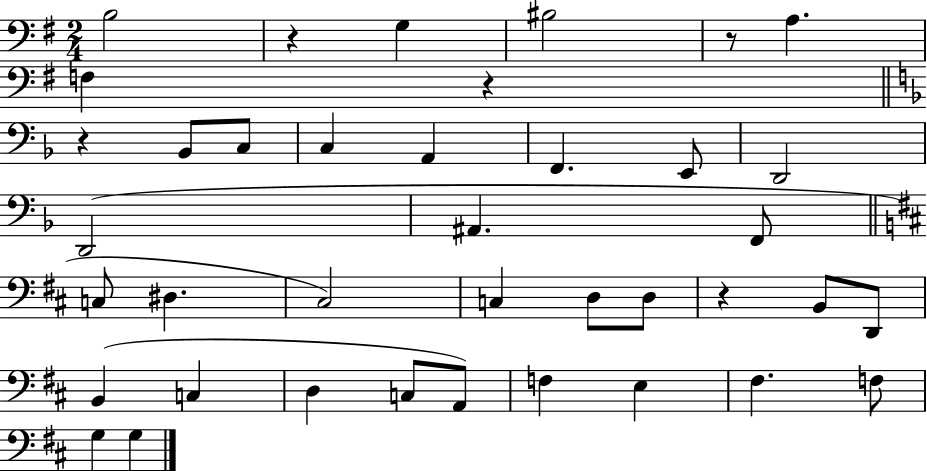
{
  \clef bass
  \numericTimeSignature
  \time 2/4
  \key g \major
  b2 | r4 g4 | bis2 | r8 a4. | \break f4 r4 | \bar "||" \break \key f \major r4 bes,8 c8 | c4 a,4 | f,4. e,8 | d,2 | \break d,2( | ais,4. f,8 | \bar "||" \break \key d \major c8 dis4. | cis2) | c4 d8 d8 | r4 b,8 d,8 | \break b,4( c4 | d4 c8 a,8) | f4 e4 | fis4. f8 | \break g4 g4 | \bar "|."
}